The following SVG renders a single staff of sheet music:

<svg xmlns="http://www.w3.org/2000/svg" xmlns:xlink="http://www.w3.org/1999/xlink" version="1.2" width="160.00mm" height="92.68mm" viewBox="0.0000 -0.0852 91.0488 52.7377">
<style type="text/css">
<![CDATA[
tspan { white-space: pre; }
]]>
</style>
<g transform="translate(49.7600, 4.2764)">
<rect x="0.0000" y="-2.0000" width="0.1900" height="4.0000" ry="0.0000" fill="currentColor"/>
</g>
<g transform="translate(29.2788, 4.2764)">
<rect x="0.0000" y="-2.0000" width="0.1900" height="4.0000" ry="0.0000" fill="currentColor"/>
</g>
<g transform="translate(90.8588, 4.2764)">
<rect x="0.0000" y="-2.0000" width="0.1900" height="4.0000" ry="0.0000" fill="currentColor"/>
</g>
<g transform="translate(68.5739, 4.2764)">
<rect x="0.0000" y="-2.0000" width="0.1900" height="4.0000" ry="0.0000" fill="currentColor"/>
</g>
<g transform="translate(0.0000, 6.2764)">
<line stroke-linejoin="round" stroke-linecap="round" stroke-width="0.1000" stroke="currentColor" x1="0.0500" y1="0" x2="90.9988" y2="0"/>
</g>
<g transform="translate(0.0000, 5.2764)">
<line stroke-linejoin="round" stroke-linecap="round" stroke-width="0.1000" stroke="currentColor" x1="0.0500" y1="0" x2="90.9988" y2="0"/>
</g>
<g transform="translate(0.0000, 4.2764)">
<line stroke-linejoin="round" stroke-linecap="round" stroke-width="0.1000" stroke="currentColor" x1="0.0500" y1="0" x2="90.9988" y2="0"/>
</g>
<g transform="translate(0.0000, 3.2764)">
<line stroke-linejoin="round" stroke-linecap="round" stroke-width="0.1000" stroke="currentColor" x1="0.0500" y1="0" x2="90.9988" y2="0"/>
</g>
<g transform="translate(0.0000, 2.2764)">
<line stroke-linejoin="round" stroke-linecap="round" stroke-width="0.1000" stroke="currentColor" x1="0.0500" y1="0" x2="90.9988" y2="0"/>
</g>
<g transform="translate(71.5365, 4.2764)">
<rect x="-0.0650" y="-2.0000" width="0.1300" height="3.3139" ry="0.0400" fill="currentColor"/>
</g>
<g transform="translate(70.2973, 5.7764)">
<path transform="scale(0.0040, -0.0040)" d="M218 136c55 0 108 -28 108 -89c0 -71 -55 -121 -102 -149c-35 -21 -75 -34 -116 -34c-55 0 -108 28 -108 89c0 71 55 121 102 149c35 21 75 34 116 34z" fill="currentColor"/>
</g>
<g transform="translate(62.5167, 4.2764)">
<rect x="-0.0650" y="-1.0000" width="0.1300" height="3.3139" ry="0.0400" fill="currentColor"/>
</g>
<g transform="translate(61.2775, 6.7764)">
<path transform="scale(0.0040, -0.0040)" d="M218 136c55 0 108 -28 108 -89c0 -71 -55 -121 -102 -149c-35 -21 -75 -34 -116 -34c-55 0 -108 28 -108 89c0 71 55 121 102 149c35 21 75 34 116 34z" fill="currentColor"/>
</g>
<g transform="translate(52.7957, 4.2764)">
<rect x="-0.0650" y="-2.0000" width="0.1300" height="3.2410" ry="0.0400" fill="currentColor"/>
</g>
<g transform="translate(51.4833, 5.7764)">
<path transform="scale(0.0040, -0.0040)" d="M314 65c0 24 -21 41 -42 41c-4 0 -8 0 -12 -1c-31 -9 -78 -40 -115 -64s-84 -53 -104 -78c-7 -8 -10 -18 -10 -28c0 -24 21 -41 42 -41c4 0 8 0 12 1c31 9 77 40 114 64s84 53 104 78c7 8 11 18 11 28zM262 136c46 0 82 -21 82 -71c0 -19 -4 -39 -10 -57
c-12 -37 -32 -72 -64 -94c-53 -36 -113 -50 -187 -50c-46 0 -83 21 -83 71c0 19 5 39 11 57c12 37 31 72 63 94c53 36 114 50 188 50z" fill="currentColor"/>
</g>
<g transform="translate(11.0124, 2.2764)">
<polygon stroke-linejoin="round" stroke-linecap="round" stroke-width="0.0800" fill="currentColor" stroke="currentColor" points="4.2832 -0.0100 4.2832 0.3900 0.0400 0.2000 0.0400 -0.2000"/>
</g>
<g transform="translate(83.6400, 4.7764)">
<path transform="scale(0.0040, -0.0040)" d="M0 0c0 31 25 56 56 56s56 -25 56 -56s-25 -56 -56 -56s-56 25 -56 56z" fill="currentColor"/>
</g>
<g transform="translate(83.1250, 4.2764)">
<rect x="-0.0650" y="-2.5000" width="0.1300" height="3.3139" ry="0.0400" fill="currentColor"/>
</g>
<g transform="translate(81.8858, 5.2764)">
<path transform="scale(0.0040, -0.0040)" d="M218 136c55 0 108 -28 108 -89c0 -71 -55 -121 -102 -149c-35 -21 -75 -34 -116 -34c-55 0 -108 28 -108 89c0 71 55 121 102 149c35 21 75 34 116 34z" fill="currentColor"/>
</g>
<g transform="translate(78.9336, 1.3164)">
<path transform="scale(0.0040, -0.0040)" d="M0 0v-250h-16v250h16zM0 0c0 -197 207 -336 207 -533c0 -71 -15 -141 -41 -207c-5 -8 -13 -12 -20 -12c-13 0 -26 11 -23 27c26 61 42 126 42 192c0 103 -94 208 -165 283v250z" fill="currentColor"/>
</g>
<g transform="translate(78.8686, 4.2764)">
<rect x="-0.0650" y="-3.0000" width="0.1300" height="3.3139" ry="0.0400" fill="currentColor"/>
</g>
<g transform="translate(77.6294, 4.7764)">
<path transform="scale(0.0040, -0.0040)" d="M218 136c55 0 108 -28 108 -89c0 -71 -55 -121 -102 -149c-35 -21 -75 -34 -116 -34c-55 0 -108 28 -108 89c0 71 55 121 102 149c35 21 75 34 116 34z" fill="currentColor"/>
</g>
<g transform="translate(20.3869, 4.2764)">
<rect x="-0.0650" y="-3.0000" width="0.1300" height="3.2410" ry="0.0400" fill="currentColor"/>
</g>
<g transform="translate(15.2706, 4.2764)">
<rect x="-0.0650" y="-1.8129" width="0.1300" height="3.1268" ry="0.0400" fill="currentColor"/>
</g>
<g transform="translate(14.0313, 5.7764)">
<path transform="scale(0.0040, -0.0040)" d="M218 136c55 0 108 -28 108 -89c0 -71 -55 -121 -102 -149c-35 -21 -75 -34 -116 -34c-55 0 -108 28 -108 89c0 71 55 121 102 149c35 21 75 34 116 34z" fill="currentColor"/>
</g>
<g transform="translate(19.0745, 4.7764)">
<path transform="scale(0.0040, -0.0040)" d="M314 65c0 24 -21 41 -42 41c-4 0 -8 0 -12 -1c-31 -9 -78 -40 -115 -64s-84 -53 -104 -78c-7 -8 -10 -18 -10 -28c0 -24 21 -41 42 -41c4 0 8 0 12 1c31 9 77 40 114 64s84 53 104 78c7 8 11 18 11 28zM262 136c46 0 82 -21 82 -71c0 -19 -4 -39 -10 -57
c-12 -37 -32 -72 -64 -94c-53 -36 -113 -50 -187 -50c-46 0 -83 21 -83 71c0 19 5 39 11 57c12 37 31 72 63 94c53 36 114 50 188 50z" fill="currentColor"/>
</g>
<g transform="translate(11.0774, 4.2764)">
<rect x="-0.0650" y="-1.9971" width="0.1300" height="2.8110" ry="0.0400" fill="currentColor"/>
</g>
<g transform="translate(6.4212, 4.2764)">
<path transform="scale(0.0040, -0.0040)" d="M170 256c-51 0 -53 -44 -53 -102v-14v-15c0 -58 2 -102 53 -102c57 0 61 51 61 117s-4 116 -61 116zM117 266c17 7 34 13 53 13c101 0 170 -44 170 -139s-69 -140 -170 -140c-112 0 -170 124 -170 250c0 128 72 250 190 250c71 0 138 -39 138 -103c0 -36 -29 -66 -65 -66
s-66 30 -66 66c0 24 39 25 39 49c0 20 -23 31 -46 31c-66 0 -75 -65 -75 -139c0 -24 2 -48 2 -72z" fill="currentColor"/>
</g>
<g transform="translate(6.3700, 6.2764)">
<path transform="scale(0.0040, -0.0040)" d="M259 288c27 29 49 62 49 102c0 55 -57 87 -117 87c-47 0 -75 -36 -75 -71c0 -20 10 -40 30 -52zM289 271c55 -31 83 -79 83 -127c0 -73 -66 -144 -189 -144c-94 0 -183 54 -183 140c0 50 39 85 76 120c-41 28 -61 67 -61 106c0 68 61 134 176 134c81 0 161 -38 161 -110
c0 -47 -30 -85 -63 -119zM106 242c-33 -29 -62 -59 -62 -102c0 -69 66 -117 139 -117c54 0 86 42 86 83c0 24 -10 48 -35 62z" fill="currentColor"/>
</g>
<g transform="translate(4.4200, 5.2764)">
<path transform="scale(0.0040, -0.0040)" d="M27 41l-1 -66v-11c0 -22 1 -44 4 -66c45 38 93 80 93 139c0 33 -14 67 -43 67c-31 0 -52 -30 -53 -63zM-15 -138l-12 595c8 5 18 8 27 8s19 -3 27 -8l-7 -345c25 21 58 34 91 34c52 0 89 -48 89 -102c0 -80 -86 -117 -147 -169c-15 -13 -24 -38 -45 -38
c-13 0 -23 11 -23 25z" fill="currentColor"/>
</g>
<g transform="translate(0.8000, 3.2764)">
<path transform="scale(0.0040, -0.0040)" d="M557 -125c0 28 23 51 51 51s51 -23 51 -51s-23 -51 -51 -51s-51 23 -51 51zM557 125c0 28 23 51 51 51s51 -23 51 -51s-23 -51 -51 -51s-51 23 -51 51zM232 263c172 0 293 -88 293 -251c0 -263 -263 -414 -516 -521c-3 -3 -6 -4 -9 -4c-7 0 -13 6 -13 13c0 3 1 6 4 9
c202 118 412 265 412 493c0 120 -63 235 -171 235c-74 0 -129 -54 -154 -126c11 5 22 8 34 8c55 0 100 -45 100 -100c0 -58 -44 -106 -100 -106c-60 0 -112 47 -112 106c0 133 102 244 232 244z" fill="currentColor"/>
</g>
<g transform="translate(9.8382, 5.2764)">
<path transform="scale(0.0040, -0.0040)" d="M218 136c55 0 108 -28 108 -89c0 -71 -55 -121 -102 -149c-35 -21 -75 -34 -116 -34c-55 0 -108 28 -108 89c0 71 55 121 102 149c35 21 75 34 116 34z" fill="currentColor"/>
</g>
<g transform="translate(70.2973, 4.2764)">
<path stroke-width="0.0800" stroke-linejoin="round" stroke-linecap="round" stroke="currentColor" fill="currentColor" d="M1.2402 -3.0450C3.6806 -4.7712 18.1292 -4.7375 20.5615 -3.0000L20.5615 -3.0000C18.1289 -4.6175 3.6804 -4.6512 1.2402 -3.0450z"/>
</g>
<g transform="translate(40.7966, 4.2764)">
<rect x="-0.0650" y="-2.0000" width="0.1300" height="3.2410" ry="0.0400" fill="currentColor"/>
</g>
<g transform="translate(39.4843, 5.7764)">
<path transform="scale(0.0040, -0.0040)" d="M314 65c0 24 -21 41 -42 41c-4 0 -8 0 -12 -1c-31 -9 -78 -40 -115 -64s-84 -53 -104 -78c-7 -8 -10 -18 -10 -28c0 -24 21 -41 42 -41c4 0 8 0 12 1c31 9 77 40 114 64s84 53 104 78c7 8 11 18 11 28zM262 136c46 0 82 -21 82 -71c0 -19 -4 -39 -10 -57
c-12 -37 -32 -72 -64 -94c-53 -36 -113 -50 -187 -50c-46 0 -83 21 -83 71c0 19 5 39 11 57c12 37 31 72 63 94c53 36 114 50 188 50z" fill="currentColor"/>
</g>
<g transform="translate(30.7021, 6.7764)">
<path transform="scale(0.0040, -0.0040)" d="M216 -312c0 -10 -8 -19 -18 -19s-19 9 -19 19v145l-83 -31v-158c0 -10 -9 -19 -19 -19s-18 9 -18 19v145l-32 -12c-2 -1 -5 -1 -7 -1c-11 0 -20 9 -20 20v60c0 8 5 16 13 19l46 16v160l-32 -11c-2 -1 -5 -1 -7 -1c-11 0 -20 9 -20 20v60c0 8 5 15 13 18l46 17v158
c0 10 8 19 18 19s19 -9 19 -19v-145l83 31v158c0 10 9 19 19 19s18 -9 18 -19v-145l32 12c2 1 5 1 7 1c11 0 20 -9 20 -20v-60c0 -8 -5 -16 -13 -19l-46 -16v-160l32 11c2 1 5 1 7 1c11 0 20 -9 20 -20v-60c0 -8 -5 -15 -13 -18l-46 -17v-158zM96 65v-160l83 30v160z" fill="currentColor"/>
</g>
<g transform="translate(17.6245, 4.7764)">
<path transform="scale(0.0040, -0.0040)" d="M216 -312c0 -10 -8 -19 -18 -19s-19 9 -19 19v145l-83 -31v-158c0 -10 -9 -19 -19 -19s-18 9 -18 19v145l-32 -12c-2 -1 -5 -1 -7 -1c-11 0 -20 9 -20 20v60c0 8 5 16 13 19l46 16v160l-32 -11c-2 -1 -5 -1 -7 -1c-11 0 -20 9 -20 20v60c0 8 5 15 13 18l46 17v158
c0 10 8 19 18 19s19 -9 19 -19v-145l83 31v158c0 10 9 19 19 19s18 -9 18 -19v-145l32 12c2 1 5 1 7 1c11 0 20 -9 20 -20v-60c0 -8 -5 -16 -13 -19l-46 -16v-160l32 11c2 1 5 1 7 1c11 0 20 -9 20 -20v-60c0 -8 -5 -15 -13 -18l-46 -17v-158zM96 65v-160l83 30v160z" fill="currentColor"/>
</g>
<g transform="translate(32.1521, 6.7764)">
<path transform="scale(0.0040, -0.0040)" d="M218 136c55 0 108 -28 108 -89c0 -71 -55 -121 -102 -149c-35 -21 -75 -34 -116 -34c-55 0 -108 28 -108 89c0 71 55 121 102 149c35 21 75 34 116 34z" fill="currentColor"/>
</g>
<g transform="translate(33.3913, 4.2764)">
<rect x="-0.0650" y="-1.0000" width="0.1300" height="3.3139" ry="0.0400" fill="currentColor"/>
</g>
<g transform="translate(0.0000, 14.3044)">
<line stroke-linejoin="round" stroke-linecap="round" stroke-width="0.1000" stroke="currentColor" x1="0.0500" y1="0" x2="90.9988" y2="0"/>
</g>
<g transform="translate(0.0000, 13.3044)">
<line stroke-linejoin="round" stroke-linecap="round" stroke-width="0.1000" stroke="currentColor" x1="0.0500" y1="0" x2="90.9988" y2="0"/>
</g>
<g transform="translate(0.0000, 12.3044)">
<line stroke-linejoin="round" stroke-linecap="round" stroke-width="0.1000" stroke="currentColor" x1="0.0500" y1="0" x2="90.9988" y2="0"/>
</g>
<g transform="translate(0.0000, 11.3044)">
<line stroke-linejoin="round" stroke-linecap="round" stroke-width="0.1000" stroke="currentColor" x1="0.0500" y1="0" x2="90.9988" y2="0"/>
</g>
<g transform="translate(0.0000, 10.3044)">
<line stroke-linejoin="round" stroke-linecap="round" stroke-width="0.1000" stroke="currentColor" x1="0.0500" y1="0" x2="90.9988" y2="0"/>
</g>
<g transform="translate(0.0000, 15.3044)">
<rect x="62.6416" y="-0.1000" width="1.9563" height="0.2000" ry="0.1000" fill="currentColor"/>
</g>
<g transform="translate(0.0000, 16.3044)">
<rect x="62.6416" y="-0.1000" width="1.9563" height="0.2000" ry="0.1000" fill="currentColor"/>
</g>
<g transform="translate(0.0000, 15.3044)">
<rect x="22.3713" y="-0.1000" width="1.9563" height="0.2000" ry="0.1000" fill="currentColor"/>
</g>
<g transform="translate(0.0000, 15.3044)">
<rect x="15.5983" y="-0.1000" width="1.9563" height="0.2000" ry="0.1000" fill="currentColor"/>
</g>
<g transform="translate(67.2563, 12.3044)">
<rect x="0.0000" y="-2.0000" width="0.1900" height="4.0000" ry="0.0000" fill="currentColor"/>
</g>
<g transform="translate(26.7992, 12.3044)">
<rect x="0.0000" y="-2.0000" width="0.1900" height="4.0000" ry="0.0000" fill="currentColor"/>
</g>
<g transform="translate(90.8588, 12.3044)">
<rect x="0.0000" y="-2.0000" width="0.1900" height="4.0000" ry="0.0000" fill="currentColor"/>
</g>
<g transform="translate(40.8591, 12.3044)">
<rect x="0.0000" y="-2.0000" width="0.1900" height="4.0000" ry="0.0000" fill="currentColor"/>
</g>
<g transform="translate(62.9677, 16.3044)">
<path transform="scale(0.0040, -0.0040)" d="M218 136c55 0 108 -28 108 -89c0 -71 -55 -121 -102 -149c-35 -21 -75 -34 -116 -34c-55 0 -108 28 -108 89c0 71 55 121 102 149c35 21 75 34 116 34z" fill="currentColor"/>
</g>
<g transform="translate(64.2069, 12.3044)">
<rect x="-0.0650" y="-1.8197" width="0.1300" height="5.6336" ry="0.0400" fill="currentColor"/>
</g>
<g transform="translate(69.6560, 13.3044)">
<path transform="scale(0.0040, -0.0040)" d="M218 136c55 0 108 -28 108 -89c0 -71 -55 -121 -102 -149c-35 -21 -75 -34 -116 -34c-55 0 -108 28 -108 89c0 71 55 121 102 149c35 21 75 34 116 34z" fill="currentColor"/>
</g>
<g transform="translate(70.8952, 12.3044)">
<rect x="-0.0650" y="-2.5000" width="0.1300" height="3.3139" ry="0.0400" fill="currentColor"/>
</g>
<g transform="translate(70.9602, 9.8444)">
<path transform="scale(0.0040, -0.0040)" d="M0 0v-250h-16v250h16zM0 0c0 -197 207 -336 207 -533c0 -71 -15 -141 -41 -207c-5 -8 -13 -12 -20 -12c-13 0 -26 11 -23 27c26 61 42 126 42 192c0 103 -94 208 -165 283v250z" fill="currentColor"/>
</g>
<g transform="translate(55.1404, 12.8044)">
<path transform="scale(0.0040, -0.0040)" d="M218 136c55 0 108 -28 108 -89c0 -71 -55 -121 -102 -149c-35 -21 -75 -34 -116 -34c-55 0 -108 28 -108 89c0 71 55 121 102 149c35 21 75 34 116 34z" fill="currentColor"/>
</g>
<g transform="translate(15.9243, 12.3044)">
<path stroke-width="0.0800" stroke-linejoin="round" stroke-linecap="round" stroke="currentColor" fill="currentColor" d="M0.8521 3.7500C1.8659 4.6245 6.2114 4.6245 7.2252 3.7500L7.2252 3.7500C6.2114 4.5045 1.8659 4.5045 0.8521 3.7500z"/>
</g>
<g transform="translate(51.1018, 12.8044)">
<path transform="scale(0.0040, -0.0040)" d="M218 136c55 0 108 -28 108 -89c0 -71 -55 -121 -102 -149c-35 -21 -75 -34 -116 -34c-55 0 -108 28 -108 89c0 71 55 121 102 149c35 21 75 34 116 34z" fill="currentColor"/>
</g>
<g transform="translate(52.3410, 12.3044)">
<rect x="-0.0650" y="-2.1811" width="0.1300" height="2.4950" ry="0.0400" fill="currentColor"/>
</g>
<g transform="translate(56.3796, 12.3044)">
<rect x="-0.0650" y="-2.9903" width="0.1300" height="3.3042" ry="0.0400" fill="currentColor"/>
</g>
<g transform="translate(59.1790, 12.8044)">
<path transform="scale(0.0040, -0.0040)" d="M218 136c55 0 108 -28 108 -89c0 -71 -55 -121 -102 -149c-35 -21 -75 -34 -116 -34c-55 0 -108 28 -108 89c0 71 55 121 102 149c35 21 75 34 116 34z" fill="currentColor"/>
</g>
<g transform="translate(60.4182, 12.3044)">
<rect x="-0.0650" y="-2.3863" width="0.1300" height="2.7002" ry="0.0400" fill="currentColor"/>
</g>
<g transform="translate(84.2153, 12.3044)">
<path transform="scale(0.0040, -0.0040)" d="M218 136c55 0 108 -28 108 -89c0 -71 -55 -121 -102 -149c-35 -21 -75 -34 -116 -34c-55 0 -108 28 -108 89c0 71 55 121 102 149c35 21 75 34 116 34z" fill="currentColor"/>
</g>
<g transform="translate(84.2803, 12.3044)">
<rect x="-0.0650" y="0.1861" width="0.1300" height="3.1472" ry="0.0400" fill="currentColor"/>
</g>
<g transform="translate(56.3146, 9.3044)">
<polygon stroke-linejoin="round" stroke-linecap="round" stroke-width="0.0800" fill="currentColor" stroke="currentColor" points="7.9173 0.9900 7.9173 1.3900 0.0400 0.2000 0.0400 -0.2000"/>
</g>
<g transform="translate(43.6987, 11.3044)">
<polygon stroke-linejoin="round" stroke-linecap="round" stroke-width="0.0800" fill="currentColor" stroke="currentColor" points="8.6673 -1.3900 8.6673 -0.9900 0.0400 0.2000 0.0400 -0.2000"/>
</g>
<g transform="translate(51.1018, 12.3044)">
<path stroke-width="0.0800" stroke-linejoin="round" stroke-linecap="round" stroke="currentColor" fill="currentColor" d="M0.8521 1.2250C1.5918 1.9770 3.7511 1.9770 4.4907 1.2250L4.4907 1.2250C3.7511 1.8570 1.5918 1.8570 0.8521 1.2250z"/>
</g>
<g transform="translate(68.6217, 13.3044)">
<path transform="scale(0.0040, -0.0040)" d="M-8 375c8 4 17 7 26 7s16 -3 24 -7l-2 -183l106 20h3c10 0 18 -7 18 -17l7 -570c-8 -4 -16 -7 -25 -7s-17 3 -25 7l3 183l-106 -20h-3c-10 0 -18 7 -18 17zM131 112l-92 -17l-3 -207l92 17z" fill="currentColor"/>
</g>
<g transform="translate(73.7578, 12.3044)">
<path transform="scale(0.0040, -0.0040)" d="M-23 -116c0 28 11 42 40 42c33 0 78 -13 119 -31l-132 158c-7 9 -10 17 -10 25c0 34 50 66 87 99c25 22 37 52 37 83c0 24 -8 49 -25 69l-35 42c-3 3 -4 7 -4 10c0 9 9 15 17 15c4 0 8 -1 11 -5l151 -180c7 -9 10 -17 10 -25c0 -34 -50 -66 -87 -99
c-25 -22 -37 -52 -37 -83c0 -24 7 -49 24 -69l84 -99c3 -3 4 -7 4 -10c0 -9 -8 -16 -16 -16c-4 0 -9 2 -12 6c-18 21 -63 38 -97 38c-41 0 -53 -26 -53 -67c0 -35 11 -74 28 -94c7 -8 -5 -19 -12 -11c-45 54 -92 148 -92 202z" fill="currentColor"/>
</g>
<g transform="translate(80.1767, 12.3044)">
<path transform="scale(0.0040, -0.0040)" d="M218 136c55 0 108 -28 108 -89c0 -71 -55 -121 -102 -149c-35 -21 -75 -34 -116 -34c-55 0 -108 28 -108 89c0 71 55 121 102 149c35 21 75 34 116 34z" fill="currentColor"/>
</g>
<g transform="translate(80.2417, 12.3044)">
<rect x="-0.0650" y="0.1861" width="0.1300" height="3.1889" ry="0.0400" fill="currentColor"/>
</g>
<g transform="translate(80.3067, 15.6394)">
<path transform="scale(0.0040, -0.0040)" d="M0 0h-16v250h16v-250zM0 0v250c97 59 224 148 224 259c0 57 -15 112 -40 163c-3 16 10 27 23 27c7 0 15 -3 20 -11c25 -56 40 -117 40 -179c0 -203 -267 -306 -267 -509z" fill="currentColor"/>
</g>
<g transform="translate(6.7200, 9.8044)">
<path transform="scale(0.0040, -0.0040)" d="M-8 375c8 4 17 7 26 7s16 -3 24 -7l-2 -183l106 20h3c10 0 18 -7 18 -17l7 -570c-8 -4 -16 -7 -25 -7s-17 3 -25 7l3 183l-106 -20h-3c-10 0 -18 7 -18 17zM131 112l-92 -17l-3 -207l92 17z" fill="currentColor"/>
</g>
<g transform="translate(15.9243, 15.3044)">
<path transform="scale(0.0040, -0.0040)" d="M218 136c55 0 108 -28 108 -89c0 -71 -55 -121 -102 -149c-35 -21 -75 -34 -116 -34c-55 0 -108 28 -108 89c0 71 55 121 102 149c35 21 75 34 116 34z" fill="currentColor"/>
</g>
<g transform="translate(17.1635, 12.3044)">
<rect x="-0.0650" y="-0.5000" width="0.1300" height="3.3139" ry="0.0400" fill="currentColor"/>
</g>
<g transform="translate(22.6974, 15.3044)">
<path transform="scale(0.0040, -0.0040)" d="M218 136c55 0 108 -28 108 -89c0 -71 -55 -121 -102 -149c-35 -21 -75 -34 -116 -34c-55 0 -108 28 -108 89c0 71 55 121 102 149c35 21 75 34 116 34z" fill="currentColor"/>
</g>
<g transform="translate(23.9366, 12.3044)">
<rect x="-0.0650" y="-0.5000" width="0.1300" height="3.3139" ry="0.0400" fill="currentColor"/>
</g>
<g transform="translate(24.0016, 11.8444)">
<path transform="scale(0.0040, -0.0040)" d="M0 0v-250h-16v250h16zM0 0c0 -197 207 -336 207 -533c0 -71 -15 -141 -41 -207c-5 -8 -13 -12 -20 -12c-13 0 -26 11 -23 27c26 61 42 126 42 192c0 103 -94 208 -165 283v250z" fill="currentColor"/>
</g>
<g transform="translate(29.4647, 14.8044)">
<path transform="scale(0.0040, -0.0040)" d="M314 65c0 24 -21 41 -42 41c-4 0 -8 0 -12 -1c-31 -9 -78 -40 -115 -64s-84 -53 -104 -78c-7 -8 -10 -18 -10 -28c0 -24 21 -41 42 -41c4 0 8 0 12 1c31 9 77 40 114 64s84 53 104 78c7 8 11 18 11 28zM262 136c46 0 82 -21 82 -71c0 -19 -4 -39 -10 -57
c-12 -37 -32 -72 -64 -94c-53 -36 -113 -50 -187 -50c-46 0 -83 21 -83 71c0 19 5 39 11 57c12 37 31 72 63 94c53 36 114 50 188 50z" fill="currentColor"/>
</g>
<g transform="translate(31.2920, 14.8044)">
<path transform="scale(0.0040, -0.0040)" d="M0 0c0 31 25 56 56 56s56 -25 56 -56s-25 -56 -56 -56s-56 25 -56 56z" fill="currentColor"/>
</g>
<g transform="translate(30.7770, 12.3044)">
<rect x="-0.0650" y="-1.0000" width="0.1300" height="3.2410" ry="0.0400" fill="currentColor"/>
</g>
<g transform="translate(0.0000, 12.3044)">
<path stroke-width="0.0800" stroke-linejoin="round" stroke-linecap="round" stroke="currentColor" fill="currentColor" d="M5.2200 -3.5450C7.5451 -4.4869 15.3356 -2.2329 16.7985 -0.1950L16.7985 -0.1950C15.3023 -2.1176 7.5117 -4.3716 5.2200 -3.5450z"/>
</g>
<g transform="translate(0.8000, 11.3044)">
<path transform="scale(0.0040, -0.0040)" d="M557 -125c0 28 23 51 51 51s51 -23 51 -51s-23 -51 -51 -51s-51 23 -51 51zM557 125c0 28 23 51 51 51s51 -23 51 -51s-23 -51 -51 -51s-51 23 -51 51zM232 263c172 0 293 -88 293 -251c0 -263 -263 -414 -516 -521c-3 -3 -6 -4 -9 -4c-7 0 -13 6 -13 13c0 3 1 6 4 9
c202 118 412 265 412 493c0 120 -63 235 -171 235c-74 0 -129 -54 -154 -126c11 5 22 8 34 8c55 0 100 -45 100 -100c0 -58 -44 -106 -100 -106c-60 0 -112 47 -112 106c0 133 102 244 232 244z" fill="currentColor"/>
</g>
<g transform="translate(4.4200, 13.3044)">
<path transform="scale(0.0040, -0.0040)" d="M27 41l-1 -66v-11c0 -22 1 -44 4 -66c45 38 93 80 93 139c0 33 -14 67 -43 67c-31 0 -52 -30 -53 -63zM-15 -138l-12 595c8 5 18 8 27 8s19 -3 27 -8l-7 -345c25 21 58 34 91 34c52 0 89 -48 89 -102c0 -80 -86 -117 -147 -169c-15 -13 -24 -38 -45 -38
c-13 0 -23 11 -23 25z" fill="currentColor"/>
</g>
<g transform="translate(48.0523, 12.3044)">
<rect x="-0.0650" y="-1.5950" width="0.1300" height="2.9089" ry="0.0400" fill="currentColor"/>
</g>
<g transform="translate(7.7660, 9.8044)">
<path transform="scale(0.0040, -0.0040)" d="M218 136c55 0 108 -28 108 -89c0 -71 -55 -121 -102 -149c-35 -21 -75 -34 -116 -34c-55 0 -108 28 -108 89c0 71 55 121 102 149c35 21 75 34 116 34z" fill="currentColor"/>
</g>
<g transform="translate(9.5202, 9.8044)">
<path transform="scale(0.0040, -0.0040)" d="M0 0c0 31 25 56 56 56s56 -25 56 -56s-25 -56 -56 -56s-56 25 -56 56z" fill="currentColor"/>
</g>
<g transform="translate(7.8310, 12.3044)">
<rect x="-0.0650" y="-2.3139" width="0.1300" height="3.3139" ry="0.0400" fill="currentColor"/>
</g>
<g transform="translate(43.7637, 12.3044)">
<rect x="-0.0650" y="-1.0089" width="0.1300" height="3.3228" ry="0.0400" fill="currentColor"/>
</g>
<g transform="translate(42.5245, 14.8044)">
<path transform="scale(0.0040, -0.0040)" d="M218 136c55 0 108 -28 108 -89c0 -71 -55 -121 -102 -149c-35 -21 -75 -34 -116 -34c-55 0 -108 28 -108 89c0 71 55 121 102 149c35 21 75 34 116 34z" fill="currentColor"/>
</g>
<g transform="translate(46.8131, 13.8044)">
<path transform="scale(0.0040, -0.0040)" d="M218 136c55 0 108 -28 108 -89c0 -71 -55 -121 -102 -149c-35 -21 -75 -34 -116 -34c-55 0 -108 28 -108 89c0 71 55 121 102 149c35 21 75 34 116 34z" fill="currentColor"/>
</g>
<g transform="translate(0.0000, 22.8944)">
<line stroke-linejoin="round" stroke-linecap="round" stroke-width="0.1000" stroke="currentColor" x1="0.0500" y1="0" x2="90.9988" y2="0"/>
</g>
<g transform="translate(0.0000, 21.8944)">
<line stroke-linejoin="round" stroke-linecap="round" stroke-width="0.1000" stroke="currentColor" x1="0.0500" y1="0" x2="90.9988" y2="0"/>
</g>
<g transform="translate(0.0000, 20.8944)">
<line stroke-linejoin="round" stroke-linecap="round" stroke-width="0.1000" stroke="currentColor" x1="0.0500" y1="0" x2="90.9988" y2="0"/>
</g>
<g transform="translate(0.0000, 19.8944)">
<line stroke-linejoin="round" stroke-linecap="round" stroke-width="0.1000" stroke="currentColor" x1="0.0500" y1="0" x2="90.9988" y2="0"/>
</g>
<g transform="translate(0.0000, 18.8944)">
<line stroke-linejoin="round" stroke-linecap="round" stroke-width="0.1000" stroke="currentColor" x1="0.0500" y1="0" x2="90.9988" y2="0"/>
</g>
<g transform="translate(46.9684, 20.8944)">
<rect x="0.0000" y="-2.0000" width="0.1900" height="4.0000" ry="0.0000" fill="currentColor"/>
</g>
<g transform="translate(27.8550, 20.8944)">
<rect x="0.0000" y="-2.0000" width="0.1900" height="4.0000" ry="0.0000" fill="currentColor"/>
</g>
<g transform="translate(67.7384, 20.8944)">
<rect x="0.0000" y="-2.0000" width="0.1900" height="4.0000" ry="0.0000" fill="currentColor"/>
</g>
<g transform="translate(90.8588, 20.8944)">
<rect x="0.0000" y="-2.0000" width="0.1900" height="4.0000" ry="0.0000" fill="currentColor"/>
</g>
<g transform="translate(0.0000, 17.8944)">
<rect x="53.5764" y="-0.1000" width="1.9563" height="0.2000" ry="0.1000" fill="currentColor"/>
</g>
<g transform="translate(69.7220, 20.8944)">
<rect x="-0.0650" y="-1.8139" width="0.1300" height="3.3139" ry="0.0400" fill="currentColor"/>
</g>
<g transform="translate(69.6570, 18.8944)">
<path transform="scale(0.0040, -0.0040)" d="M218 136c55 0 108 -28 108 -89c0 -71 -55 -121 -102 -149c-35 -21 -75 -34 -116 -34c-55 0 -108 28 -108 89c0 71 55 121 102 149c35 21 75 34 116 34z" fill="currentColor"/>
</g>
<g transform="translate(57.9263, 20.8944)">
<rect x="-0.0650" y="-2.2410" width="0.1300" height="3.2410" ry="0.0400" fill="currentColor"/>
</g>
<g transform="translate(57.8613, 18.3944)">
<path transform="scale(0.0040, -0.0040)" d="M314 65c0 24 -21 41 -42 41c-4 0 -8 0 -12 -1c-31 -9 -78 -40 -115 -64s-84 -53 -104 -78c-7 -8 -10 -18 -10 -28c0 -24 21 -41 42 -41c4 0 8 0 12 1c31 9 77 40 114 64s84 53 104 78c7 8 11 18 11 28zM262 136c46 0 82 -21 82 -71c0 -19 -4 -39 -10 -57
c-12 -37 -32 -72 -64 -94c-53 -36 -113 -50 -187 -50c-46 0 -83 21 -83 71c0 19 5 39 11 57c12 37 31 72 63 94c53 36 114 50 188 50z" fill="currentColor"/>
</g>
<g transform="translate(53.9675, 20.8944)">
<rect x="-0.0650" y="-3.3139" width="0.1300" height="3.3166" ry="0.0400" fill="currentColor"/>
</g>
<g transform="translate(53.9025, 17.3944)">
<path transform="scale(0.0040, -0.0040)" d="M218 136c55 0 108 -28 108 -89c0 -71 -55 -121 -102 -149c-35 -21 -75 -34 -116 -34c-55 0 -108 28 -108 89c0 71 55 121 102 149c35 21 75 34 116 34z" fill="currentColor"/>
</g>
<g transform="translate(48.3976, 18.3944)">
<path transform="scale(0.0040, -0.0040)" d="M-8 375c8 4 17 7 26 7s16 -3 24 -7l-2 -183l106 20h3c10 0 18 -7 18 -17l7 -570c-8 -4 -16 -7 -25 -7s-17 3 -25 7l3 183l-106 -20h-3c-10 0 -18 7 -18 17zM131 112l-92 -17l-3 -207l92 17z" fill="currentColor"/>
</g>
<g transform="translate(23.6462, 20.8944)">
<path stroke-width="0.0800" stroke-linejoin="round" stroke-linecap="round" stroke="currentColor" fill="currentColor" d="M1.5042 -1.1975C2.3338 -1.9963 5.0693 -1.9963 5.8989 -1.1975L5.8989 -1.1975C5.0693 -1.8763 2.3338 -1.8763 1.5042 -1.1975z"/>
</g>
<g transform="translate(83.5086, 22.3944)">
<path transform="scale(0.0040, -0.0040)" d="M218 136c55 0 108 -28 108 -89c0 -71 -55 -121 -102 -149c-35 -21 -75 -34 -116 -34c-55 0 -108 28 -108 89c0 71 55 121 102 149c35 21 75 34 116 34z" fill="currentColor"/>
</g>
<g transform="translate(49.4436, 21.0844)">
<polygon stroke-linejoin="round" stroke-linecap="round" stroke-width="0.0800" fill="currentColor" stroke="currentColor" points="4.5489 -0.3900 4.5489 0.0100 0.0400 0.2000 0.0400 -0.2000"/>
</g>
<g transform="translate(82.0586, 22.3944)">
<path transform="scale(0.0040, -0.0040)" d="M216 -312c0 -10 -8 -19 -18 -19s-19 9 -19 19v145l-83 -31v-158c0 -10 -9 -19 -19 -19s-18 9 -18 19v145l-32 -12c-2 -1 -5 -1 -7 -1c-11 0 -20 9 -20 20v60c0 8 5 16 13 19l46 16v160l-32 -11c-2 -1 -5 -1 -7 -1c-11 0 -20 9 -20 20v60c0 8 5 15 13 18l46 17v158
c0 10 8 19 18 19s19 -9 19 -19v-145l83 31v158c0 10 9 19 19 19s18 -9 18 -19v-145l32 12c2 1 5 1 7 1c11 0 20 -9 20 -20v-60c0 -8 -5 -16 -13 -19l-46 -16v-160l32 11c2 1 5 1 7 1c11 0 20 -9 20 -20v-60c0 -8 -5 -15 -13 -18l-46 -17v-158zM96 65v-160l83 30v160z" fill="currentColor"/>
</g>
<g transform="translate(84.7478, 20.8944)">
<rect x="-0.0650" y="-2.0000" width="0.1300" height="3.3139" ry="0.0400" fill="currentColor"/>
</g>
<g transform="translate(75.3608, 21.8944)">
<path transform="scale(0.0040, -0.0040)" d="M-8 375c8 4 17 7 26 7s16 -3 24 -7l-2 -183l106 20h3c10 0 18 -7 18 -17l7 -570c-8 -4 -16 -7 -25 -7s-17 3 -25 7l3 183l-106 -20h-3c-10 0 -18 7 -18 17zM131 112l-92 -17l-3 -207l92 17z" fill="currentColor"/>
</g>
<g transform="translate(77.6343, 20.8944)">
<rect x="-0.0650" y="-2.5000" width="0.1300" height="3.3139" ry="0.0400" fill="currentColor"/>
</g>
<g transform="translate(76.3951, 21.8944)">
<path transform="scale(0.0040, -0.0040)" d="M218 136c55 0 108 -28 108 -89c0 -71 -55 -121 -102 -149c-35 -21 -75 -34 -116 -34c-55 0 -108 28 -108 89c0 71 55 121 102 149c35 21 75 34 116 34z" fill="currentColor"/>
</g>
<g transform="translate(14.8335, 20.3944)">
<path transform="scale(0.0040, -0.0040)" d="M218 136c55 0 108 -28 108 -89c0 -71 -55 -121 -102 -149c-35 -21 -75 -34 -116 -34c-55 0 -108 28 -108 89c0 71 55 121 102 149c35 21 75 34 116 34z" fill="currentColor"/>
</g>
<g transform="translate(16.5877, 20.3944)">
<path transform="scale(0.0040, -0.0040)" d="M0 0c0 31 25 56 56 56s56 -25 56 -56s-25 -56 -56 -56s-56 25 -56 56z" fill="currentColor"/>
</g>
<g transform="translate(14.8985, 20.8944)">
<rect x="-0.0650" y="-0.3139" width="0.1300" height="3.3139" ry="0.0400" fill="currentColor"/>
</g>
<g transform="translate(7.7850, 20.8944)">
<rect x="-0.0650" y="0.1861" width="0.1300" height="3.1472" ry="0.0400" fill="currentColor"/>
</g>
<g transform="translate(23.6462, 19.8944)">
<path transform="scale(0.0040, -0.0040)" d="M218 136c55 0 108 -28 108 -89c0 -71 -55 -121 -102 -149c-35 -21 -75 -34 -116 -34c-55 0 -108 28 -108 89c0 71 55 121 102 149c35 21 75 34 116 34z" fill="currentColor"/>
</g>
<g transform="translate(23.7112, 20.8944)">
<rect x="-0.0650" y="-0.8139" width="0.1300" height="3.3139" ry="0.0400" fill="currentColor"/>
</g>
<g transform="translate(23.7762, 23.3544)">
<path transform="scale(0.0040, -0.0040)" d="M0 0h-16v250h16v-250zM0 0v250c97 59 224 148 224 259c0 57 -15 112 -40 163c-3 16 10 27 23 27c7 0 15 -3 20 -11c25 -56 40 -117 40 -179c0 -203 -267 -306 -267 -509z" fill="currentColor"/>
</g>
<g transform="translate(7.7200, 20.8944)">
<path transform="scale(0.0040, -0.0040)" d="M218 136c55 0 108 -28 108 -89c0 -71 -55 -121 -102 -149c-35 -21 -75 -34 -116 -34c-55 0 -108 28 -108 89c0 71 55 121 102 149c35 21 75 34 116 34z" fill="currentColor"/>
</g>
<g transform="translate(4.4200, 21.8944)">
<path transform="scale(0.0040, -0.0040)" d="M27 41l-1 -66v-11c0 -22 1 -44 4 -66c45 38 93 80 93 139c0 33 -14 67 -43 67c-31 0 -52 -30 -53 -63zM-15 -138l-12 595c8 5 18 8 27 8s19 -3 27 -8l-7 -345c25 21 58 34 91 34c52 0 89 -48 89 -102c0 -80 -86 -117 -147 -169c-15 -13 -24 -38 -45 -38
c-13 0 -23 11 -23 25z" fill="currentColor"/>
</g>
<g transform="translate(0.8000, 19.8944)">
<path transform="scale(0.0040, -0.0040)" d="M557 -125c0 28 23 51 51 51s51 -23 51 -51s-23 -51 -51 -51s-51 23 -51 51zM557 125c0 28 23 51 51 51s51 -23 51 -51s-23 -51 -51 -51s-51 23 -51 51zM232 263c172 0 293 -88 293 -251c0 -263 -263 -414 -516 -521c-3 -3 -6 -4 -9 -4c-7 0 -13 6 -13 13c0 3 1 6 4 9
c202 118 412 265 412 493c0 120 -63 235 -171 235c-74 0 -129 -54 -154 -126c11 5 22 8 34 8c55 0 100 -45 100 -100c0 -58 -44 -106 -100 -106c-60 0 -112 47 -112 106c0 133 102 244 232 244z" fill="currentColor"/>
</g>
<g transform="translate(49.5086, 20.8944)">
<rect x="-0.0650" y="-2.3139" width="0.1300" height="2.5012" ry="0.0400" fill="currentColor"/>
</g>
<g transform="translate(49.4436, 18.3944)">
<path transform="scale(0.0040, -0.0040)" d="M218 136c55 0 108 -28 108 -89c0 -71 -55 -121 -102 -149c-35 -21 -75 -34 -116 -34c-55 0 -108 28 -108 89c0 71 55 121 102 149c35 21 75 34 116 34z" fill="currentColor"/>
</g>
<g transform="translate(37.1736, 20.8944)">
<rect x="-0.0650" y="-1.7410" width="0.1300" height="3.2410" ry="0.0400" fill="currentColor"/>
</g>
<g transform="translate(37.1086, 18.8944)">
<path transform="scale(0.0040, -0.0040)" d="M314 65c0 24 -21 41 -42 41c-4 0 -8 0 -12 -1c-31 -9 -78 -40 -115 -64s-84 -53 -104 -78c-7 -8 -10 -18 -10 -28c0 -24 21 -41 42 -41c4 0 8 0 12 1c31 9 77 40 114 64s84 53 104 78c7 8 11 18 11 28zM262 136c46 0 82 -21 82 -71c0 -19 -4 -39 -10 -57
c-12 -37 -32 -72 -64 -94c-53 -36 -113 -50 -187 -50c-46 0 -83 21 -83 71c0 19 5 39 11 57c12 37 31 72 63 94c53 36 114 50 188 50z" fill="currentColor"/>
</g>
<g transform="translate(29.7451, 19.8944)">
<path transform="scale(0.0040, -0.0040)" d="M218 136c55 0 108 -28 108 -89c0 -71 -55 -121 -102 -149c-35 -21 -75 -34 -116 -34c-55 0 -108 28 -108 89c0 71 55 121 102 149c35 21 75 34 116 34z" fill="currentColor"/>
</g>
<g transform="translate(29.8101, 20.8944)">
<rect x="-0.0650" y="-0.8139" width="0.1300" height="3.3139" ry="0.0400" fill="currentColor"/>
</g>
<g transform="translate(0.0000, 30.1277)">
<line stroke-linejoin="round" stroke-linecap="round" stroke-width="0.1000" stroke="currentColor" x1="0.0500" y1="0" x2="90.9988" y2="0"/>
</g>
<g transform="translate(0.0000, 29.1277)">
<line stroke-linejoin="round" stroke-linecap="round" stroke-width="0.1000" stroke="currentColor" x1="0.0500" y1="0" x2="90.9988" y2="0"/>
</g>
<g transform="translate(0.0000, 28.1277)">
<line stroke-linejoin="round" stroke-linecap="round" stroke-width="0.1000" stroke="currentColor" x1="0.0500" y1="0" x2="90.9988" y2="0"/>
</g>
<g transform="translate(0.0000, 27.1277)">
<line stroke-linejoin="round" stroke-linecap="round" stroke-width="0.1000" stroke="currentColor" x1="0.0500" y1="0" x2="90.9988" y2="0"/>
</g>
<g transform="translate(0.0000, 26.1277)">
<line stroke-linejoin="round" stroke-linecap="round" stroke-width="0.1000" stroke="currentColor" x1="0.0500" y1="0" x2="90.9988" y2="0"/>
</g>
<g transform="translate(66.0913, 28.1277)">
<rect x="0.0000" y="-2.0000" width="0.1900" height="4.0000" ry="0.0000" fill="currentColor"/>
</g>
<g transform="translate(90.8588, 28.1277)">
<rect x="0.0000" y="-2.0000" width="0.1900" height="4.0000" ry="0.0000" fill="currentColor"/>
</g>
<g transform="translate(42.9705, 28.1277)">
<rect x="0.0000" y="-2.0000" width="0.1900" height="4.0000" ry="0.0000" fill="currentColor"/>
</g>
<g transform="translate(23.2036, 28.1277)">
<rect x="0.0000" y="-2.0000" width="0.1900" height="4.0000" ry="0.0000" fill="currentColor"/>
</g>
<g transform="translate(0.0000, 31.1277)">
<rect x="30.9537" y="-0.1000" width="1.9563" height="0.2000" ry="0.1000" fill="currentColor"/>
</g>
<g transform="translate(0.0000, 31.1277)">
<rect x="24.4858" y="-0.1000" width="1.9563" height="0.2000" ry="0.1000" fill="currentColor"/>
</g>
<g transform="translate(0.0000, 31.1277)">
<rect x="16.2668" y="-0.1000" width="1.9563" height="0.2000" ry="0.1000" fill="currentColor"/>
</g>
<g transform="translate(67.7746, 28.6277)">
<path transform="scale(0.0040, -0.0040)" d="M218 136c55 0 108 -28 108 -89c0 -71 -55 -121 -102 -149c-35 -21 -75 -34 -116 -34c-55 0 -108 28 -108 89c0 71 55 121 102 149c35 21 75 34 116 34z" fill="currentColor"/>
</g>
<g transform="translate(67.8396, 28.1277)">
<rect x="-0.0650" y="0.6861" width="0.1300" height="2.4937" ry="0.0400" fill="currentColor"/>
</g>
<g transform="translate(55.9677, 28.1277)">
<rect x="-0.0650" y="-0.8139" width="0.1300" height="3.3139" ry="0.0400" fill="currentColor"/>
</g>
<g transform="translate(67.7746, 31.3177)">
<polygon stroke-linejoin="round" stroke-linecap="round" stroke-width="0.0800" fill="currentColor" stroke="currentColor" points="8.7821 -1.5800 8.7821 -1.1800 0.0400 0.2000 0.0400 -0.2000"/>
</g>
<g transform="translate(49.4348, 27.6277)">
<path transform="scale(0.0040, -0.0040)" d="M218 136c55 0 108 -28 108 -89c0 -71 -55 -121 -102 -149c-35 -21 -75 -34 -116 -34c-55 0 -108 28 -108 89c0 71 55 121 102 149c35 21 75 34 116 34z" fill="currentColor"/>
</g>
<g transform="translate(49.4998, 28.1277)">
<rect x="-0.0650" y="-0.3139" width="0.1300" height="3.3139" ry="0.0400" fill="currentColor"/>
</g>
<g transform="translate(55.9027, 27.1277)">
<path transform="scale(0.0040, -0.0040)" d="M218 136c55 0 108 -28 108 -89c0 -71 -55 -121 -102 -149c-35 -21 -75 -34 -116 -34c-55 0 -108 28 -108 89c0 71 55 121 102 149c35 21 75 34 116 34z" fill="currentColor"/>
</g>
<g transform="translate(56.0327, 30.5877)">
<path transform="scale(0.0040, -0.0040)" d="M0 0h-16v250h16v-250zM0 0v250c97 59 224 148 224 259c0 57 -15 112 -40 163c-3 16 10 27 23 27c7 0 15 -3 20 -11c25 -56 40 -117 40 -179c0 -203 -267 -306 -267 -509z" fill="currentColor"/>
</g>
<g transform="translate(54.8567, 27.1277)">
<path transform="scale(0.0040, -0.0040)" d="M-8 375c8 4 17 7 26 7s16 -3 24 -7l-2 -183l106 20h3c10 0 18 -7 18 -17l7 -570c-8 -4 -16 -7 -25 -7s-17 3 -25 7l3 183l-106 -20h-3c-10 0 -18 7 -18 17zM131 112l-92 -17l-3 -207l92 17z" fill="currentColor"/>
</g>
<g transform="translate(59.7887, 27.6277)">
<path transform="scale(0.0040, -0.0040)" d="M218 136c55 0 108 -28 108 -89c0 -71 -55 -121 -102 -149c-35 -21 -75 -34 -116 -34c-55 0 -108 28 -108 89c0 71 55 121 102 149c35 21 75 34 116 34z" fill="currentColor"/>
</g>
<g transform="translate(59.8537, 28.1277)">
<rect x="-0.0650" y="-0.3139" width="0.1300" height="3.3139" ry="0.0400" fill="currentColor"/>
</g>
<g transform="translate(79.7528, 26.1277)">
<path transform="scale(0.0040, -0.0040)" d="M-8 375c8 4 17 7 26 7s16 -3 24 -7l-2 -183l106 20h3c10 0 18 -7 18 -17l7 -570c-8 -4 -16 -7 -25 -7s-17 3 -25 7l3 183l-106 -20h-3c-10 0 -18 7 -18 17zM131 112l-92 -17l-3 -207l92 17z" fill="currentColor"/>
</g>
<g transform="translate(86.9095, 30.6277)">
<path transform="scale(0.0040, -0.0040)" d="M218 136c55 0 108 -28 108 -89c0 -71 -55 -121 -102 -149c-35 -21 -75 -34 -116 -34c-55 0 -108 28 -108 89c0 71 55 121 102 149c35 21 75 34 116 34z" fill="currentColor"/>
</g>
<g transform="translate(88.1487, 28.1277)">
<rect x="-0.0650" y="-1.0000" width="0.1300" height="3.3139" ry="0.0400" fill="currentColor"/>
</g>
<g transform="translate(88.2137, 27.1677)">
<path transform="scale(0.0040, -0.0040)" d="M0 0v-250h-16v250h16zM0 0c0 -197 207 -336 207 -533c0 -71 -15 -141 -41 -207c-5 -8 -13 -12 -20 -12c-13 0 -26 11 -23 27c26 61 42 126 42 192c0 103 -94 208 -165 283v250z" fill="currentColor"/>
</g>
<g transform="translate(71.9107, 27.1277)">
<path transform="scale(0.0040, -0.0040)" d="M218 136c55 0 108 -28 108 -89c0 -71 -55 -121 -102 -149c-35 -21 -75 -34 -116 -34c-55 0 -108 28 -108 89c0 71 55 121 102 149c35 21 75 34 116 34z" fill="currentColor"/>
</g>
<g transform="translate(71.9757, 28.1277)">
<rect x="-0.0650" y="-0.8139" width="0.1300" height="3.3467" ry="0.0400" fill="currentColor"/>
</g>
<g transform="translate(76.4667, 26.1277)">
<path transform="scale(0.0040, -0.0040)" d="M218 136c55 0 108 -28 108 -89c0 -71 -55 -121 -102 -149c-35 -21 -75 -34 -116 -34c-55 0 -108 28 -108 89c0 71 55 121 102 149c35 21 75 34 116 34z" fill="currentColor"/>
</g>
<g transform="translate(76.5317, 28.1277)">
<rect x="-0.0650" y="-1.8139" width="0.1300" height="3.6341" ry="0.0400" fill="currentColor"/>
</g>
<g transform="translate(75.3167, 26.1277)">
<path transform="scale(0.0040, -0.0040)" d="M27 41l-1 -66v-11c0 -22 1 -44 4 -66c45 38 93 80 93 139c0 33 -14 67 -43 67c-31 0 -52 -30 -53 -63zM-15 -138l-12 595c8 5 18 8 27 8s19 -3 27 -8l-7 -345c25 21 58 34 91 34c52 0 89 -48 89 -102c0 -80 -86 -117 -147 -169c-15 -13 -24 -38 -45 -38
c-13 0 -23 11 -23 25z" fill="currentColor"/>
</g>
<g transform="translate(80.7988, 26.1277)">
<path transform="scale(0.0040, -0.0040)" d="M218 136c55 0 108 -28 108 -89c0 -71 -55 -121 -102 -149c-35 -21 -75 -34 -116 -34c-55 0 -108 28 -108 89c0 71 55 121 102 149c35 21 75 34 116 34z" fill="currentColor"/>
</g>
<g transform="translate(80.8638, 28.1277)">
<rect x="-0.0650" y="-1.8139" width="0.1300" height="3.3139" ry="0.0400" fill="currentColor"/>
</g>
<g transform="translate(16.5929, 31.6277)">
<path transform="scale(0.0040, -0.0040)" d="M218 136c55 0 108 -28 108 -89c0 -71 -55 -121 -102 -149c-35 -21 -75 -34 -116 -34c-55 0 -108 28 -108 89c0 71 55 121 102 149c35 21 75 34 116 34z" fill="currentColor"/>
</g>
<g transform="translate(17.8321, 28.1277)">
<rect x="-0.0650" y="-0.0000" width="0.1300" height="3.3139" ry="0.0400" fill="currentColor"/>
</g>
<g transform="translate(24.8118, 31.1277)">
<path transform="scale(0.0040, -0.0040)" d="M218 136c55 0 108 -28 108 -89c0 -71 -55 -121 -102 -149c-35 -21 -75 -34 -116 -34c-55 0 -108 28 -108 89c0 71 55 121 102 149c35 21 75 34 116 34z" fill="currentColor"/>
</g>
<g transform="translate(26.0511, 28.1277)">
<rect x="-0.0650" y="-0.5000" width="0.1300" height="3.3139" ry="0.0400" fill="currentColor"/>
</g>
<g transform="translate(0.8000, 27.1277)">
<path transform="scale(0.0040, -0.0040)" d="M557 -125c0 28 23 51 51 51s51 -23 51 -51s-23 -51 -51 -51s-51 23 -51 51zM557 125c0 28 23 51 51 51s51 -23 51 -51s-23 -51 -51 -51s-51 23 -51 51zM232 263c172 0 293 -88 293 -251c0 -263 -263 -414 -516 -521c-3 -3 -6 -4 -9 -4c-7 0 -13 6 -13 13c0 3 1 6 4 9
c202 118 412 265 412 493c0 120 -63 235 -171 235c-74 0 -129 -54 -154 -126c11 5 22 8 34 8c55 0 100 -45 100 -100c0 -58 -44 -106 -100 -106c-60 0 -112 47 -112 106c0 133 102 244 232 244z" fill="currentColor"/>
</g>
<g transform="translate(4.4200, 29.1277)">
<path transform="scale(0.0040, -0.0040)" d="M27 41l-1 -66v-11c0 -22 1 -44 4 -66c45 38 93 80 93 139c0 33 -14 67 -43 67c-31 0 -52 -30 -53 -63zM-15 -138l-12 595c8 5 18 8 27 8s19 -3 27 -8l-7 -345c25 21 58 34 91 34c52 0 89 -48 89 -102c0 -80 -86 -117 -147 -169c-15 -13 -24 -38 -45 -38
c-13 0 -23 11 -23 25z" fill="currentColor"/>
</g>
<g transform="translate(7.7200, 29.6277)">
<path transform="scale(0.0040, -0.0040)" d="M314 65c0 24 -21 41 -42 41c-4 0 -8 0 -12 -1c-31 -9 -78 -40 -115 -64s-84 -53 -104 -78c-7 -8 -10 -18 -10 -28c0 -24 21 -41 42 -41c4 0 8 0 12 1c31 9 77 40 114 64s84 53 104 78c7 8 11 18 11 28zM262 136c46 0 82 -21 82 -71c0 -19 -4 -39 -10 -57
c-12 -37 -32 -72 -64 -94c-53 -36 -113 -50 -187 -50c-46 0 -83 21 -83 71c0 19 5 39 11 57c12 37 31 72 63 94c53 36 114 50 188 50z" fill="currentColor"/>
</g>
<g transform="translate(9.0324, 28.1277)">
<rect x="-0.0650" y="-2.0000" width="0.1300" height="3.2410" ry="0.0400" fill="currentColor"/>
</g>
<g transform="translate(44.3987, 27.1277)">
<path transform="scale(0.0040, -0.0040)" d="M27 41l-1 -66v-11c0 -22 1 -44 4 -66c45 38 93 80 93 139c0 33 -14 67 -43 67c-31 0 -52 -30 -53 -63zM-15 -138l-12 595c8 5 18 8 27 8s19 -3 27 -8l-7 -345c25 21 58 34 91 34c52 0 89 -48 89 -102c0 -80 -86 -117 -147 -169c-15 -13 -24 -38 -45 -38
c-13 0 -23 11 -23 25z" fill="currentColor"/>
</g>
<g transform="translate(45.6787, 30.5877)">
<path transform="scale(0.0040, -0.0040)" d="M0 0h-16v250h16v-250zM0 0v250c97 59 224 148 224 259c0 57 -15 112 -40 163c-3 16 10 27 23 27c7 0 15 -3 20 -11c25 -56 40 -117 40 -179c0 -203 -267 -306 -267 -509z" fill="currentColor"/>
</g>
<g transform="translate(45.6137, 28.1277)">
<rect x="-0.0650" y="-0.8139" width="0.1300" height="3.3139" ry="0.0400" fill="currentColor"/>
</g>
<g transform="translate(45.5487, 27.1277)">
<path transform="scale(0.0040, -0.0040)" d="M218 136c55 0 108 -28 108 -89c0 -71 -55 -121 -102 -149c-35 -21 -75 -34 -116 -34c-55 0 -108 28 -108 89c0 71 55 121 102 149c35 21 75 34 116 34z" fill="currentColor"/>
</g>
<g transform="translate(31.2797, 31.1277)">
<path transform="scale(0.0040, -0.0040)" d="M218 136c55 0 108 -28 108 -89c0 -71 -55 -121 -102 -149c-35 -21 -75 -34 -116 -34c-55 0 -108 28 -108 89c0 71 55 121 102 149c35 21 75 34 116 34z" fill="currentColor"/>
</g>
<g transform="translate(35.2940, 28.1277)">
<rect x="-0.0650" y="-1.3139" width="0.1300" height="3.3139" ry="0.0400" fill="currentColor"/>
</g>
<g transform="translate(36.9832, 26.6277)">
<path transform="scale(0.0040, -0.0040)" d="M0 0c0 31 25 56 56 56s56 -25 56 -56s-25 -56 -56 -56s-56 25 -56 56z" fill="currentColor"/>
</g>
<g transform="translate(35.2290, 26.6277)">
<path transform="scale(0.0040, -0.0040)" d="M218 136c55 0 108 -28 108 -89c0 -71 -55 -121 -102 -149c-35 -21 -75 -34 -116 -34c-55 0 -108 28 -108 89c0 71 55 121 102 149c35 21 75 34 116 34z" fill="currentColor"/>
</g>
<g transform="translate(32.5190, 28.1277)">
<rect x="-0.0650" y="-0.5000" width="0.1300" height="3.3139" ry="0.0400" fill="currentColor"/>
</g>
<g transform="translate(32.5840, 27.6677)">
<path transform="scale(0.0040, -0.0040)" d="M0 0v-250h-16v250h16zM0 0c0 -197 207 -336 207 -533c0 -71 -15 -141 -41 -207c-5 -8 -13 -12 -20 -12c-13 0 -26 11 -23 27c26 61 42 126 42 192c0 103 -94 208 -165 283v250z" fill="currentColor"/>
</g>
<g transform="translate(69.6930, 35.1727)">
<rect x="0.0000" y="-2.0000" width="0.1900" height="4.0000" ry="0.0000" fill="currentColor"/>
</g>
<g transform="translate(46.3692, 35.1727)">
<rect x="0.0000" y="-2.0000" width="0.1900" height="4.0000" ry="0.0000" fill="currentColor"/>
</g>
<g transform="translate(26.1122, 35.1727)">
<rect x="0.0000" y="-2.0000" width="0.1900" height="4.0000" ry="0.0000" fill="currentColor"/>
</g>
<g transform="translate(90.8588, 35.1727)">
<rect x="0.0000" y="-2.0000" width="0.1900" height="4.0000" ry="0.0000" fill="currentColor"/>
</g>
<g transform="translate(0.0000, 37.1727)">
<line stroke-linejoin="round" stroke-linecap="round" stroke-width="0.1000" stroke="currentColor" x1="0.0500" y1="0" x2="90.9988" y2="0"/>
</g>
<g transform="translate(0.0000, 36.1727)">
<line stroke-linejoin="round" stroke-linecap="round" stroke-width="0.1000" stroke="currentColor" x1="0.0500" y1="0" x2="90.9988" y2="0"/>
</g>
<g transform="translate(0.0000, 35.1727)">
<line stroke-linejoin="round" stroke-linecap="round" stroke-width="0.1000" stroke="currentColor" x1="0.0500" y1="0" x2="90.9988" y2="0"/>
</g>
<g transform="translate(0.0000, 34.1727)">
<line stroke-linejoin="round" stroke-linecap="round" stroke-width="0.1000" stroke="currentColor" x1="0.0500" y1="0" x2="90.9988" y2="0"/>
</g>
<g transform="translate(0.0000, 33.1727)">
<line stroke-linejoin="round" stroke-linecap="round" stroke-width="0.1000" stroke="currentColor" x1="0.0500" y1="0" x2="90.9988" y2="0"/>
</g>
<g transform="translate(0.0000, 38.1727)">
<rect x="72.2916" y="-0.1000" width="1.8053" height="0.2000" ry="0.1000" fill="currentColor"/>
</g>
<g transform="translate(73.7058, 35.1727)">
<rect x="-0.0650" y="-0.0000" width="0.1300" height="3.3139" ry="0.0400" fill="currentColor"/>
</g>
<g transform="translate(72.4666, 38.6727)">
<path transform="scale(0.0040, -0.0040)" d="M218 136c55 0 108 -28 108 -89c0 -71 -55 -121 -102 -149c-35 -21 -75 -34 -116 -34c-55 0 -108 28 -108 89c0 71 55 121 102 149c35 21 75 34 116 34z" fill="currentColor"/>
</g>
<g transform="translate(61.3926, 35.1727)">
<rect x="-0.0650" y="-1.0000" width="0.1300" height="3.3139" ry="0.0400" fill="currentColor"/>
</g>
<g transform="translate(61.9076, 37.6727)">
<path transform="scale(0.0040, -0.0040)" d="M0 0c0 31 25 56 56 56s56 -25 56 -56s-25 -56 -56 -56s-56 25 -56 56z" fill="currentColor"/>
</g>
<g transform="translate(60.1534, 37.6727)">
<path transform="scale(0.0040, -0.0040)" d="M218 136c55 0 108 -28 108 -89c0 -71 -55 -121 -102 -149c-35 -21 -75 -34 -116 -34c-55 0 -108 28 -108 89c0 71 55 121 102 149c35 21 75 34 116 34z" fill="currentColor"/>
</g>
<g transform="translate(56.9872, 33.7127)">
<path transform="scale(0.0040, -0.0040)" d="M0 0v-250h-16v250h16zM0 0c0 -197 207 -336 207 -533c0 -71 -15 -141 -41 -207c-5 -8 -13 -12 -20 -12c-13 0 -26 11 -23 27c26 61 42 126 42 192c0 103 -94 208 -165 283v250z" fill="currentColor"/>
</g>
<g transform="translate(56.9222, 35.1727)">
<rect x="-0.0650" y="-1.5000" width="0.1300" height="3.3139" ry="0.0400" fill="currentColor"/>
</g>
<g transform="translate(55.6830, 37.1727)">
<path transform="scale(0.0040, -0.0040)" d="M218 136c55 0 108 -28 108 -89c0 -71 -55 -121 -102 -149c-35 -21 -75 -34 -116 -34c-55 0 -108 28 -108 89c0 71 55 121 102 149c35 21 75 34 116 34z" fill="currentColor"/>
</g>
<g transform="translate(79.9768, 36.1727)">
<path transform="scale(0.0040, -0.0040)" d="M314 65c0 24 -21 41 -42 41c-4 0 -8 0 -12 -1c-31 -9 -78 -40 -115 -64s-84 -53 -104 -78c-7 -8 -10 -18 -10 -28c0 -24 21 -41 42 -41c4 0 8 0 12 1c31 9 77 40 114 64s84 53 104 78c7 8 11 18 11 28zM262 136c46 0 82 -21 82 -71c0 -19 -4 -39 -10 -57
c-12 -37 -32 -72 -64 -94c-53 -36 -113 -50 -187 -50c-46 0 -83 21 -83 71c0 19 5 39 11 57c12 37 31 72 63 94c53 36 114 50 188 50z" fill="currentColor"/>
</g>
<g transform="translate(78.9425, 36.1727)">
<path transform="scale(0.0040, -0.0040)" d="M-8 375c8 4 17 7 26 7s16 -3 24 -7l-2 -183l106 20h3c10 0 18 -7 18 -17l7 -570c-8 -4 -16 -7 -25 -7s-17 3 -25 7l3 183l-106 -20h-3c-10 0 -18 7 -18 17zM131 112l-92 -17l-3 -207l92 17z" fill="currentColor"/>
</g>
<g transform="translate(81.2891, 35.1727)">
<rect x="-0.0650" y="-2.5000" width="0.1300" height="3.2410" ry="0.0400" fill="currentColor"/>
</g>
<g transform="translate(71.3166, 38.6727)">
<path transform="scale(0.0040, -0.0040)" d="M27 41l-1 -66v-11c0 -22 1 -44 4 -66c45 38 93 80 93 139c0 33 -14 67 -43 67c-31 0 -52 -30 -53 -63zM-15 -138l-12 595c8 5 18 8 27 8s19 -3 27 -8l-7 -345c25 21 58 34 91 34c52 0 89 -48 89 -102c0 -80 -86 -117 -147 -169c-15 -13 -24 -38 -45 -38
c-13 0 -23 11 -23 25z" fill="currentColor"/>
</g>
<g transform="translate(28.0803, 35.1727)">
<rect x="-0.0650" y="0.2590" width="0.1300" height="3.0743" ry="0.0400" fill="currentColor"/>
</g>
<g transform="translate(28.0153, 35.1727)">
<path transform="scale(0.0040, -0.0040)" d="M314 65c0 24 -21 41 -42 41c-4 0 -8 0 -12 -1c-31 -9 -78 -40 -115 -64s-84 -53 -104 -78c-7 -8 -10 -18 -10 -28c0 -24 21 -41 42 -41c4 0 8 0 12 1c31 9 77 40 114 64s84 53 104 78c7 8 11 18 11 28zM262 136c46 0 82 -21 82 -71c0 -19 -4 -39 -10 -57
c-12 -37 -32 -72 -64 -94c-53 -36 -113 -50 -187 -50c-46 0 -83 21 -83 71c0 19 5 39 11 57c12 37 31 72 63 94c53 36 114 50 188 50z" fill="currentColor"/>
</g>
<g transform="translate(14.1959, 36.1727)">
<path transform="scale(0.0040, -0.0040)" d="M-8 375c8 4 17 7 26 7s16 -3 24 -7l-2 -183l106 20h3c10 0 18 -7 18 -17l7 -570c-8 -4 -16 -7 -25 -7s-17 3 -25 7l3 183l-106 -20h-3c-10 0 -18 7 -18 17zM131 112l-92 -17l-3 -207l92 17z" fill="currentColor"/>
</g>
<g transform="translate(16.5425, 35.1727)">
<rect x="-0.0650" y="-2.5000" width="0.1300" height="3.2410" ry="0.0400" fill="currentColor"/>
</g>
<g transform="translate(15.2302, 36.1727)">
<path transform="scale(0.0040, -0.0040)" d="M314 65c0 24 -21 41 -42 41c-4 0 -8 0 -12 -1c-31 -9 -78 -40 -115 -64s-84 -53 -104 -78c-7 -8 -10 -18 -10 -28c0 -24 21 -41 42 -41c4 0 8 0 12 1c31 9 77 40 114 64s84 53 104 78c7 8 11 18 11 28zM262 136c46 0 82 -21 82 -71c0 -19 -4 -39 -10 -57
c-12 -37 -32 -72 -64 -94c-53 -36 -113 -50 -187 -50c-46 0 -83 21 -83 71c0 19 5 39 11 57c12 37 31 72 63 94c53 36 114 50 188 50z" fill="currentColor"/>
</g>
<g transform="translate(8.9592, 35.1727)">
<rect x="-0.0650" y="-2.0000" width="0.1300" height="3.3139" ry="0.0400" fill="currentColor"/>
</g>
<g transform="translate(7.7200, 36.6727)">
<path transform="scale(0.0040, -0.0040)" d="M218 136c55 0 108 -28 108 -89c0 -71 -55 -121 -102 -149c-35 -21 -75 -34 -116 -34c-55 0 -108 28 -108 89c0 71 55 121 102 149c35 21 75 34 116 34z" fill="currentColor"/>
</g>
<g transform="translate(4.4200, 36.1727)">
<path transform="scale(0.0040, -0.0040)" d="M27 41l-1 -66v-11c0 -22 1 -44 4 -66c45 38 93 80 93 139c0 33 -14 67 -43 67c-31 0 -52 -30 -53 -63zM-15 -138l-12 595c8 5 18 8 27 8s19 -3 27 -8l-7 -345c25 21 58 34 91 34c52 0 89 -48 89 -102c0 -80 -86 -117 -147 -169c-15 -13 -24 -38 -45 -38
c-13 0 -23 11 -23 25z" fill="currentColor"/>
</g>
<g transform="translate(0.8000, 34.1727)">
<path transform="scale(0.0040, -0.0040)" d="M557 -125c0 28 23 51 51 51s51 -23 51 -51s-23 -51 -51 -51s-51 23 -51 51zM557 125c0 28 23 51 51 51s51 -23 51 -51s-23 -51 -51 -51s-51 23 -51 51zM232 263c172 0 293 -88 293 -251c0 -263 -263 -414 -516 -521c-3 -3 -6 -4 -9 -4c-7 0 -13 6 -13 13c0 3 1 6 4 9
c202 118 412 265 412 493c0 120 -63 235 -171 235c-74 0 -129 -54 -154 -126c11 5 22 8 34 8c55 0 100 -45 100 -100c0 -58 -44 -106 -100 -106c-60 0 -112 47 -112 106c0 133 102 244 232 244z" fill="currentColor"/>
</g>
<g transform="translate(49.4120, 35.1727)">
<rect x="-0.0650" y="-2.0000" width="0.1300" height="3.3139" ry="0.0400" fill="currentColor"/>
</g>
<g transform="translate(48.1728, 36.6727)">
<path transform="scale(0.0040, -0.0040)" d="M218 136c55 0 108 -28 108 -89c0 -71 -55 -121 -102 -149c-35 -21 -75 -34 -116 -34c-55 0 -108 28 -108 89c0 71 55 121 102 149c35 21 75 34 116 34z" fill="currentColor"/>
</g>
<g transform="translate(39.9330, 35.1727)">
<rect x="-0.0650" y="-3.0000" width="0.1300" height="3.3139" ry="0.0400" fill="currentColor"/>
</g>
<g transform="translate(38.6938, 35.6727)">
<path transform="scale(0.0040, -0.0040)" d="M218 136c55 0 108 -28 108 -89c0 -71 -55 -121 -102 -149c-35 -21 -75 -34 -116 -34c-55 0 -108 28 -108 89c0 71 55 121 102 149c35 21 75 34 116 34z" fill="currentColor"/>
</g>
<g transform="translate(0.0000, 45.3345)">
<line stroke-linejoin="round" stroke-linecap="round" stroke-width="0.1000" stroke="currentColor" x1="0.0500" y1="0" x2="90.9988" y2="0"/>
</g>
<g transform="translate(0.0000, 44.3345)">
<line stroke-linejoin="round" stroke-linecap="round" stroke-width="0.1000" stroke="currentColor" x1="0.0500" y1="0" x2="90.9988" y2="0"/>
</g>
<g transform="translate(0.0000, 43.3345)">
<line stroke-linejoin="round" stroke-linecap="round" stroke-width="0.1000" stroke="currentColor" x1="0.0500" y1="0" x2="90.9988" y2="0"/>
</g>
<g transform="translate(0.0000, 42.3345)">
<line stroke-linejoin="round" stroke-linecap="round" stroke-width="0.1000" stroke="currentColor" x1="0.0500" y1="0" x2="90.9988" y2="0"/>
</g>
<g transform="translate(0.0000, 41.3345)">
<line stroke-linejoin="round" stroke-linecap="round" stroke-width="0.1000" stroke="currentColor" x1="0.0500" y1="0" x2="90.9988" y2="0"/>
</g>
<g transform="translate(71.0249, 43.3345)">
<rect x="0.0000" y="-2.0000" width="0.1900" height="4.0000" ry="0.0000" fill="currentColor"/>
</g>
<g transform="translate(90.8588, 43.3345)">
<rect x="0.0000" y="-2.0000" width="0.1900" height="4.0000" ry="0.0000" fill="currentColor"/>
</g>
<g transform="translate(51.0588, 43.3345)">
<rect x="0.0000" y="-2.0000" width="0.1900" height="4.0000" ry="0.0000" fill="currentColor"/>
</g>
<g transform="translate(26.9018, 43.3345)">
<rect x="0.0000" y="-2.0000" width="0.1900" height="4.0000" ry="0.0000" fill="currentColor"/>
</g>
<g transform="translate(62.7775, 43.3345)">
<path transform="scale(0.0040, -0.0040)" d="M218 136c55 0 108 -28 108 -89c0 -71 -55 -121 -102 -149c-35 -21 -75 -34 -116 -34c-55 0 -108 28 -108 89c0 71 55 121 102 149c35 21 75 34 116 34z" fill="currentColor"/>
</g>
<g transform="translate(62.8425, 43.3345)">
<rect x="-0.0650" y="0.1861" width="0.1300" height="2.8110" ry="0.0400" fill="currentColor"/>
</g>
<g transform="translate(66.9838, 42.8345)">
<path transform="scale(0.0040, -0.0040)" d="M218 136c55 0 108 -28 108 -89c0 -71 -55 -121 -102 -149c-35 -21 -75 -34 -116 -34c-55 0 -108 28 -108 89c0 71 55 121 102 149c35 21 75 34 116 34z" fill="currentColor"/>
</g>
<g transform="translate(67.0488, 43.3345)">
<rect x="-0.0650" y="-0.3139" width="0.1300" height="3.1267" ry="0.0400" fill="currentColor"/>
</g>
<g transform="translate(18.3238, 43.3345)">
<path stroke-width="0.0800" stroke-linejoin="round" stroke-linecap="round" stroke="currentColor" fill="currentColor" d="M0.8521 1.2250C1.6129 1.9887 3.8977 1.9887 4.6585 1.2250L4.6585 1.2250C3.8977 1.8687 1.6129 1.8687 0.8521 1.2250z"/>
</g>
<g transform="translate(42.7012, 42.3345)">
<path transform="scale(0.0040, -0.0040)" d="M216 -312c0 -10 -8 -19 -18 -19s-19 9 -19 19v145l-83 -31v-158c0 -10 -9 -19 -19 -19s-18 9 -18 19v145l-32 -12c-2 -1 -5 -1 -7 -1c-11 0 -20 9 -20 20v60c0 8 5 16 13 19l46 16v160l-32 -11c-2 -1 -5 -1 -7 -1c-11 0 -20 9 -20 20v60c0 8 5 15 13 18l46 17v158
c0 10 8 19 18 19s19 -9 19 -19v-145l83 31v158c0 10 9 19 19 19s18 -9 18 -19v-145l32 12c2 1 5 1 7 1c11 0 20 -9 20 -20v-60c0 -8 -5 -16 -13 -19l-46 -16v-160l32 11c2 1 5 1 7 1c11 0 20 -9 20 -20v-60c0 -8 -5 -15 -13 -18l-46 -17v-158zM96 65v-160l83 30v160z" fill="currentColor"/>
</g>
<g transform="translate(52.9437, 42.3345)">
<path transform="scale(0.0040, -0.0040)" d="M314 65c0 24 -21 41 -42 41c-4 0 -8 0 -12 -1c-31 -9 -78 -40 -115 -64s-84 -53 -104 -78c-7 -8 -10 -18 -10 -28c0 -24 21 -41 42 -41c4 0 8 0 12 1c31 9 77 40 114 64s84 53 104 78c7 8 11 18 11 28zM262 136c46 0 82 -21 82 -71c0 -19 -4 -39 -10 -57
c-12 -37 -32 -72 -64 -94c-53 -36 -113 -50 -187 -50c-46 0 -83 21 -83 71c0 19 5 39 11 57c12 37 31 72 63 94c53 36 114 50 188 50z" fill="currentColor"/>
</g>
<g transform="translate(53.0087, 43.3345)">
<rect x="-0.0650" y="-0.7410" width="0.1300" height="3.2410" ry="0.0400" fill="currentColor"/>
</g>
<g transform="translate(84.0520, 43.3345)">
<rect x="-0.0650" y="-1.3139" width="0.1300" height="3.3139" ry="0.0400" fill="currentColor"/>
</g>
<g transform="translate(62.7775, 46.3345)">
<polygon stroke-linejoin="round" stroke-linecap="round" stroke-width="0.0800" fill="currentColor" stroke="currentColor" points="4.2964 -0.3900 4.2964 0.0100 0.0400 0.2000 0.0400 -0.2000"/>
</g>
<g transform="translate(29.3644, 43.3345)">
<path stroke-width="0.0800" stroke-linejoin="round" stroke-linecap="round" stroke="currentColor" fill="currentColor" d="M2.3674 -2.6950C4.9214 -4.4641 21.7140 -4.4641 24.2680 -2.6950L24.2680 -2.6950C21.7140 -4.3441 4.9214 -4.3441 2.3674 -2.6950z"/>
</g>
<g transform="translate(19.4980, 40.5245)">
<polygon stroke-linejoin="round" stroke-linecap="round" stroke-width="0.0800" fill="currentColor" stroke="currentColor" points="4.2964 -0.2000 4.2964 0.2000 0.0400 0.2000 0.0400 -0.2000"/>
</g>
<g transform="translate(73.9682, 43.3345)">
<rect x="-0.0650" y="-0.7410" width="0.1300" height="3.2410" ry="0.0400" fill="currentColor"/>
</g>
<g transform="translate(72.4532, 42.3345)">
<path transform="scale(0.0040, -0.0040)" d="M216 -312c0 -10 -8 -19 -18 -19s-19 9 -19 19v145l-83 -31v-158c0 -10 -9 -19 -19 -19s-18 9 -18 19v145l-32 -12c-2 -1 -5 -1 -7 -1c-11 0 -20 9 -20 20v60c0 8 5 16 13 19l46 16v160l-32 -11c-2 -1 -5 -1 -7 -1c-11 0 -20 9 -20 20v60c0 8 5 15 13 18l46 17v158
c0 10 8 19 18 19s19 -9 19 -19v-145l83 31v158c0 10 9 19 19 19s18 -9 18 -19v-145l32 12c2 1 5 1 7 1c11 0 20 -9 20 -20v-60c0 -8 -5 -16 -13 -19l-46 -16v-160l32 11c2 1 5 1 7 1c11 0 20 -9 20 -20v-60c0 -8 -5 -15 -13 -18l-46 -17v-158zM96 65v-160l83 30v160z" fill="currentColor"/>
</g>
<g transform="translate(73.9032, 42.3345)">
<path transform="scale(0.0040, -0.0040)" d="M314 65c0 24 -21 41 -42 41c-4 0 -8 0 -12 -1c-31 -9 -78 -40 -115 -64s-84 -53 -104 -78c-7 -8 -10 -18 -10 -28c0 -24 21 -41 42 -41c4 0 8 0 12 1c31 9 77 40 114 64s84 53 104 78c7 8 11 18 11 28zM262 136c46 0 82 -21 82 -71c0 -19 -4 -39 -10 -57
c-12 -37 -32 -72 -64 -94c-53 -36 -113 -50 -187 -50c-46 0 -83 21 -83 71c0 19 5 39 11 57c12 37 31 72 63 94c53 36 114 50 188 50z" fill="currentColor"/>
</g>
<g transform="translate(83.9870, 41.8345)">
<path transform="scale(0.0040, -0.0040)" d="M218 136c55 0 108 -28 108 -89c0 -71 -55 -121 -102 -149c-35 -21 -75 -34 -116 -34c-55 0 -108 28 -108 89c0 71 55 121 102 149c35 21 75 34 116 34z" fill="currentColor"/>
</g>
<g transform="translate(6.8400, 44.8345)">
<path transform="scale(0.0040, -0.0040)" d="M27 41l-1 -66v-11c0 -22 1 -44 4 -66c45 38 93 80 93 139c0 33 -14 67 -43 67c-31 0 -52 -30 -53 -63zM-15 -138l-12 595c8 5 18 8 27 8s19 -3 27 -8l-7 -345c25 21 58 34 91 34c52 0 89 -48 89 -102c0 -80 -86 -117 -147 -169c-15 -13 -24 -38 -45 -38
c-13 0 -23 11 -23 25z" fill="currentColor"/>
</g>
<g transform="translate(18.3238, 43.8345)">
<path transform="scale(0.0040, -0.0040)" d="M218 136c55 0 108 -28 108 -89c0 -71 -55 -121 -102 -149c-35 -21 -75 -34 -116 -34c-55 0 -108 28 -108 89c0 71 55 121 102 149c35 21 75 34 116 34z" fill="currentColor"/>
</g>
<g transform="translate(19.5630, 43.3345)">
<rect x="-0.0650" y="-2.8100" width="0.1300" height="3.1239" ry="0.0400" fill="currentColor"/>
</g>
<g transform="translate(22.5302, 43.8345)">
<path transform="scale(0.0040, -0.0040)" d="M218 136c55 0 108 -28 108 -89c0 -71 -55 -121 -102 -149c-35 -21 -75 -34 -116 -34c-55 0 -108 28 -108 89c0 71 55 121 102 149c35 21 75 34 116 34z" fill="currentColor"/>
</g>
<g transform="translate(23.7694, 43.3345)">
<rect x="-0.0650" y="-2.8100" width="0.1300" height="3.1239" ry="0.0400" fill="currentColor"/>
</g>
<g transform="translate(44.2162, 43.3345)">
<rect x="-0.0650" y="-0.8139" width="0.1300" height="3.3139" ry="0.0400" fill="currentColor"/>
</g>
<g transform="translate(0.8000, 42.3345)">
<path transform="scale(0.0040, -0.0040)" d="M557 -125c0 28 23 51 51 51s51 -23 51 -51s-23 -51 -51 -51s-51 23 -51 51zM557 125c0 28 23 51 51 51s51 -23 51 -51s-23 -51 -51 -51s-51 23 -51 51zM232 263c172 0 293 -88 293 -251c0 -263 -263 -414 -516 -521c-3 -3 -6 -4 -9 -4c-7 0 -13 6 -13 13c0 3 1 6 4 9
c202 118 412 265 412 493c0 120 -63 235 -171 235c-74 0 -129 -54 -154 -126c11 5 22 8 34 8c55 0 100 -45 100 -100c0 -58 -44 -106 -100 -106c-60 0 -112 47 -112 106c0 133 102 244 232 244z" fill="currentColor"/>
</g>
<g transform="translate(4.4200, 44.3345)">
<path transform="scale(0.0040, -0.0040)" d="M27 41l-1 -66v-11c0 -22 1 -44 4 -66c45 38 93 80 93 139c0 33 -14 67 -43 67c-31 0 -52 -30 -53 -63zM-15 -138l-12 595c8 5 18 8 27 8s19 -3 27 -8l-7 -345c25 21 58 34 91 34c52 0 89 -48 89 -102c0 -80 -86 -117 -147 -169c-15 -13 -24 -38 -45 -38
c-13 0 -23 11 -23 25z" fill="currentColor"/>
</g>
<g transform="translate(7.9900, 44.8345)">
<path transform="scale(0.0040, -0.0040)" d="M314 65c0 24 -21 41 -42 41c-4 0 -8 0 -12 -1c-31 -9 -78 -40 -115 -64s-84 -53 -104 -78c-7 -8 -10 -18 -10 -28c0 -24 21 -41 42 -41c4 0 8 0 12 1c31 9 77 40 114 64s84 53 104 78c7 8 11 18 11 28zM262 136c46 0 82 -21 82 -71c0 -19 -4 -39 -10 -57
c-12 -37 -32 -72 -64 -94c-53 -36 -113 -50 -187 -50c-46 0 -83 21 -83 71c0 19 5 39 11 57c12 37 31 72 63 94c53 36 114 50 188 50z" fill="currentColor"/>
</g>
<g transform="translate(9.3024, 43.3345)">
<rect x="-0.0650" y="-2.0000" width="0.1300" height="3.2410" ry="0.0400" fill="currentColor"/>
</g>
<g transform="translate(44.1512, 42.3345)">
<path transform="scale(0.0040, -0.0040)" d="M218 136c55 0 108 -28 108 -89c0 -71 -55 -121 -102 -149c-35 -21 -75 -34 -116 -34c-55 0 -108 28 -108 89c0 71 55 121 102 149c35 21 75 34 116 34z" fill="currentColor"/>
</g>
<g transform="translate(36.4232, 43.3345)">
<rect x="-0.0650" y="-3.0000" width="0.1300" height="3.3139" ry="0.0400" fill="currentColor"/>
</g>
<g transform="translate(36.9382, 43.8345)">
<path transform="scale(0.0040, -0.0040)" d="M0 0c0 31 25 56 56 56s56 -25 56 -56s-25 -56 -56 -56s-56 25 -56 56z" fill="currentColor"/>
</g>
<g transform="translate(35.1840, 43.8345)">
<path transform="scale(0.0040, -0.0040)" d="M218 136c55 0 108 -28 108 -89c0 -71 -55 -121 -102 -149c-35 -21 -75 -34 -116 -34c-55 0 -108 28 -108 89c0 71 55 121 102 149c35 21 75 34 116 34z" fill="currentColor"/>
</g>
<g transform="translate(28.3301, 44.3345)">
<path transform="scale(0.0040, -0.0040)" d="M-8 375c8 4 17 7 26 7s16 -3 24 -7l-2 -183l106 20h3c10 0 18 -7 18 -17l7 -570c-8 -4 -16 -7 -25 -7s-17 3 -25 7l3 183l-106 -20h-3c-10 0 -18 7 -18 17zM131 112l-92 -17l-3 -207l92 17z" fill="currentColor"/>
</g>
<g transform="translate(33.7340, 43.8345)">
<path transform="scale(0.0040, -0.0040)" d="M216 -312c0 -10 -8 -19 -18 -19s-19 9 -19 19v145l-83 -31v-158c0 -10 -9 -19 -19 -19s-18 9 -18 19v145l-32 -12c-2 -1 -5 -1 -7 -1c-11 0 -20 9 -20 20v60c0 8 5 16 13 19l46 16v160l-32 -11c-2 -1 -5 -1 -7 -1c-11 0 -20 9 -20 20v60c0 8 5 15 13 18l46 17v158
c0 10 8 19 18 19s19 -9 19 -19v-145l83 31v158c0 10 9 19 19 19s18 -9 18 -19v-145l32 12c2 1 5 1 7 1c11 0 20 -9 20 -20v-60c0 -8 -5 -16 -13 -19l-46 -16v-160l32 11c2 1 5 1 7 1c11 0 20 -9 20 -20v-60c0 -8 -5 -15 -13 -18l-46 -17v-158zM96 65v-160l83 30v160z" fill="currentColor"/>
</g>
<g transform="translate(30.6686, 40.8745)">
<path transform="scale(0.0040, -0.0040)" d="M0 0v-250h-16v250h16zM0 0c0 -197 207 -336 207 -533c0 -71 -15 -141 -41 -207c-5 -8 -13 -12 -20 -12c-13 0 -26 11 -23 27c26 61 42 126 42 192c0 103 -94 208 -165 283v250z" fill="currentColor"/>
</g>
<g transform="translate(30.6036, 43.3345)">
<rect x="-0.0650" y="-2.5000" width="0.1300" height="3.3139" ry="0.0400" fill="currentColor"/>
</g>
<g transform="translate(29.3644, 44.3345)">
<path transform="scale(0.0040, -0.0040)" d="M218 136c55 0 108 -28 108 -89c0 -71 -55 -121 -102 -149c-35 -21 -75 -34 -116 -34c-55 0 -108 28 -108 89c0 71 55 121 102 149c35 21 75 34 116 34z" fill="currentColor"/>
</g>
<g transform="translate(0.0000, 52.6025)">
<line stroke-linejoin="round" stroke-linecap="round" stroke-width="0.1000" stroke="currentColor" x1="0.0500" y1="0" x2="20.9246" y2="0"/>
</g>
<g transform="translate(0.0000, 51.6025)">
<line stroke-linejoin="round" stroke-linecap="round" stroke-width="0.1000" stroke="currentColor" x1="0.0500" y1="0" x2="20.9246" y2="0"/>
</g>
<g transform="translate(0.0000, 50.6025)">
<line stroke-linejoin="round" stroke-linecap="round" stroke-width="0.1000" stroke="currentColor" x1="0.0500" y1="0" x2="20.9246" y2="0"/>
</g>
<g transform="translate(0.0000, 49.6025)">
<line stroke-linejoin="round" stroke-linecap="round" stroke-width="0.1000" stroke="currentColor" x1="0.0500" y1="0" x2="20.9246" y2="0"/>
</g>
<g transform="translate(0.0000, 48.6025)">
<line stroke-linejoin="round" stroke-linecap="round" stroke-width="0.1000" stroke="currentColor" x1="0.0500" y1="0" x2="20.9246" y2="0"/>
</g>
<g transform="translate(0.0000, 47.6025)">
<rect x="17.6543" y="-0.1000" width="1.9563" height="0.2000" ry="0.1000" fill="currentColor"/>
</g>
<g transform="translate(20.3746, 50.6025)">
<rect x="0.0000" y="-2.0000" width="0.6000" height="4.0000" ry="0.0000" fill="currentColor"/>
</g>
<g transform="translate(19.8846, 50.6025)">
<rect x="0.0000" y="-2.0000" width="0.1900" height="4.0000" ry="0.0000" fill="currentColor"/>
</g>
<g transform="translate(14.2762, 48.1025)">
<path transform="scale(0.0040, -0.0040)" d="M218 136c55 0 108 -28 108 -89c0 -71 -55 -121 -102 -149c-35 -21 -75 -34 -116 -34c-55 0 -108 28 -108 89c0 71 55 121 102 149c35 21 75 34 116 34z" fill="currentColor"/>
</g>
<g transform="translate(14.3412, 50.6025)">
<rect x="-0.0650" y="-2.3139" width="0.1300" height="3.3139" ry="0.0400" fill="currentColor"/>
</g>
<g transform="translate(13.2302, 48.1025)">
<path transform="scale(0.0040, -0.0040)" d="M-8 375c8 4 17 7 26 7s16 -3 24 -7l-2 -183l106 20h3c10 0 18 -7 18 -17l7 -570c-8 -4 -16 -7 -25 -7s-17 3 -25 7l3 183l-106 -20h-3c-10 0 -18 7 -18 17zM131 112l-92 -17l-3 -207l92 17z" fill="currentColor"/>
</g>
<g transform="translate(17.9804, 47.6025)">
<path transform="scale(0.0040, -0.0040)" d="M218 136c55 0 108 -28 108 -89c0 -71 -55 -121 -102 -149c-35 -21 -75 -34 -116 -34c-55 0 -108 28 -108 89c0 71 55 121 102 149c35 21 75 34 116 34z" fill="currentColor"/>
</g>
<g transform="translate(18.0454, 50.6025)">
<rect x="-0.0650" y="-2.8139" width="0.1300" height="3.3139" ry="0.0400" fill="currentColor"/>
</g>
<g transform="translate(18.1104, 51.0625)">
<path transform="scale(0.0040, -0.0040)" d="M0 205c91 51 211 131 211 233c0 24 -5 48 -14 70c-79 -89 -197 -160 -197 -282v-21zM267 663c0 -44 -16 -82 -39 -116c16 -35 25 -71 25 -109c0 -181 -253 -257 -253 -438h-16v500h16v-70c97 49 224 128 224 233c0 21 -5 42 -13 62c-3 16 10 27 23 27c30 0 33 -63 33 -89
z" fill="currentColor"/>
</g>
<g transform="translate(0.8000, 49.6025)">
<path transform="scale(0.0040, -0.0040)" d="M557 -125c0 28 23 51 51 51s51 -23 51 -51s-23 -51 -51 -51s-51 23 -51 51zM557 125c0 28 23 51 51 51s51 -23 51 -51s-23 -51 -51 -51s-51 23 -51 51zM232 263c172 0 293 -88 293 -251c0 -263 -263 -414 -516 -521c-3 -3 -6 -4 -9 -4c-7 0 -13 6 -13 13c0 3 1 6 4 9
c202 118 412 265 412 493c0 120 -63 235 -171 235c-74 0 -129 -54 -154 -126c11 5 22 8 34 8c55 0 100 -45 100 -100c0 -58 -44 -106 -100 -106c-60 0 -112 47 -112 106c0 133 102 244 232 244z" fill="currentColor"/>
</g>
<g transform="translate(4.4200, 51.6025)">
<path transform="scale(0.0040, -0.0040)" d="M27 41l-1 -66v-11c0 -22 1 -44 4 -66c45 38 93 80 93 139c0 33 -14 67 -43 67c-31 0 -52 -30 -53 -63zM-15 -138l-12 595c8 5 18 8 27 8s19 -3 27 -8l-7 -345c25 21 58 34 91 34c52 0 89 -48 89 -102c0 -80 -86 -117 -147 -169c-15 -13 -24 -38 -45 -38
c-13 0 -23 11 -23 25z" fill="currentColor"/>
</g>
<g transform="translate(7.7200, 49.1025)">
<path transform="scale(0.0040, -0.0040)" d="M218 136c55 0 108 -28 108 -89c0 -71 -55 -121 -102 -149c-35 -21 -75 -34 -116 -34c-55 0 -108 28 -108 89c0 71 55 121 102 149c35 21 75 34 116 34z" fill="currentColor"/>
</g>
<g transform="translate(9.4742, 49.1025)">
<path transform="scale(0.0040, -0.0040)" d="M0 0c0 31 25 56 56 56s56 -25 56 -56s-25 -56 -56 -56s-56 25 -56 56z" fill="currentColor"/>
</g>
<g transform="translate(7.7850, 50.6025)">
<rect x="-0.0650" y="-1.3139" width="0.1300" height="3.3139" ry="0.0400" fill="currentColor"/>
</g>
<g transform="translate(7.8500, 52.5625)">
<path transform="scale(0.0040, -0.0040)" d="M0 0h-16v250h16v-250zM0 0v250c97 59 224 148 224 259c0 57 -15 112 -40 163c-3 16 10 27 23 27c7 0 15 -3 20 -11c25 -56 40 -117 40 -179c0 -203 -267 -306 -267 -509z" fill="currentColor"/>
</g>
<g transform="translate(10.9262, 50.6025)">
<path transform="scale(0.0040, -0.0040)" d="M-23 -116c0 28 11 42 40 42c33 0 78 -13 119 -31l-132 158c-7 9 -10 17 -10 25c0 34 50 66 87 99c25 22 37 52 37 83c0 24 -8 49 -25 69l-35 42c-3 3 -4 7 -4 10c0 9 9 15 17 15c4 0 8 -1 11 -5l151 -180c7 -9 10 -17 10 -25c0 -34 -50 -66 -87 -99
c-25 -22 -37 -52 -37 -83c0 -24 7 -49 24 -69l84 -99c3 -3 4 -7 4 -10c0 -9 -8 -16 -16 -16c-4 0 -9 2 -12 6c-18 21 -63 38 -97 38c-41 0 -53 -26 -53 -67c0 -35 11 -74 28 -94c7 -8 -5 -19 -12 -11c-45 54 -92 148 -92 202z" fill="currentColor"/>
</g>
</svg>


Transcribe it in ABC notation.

X:1
T:
M:6/8
L:1/8
K:F clef=bass
B,, A,, ^C,4 | ^F,,2 A,,4 | A,,4 F,,2 | (A,,2 C, B,,3 |
=B,3 E,,2-) E,, | F,,6 | F,, A,, C,- C, C, C,, | =B,, z2 D, D,2 |
D,2 E,3 F,- | F,2 A,4 | =B, D =B,4 | A,2 =B,,2 ^A,,2 |
A,,4 D,,2 | E,,2 E,, G,3 | _F, E,2 =F, E,2 | C, F, _A, =A,2 F,, |
A,,2 =B,,4 | D,4 C,2 | A,,2 G,, F,,3 | _D,,2 =B,,4 |
_A,,4 C,- C, | (=B,, ^C,3 ^F,2 | F,4) D, E, | ^F,4 G,2 |
G,3/2 z2 =B,2 C/2 |]